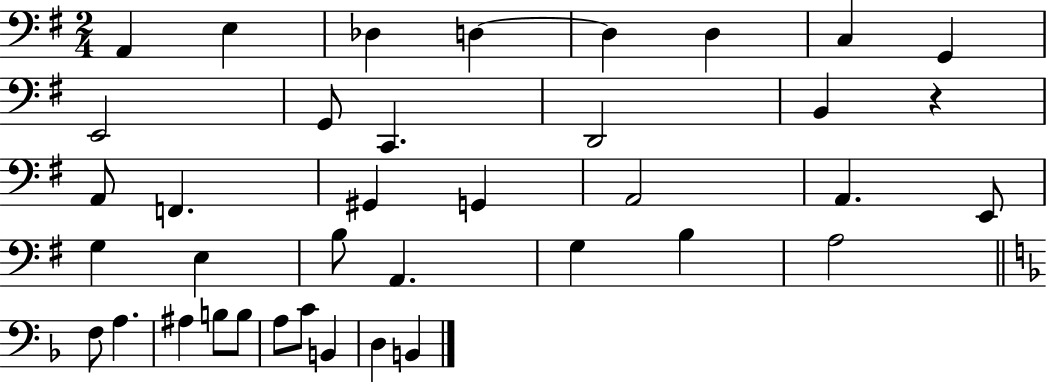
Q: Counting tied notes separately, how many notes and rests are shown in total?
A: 38